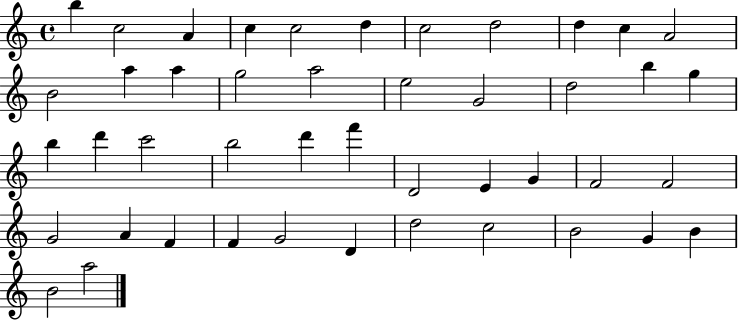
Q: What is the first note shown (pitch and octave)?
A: B5